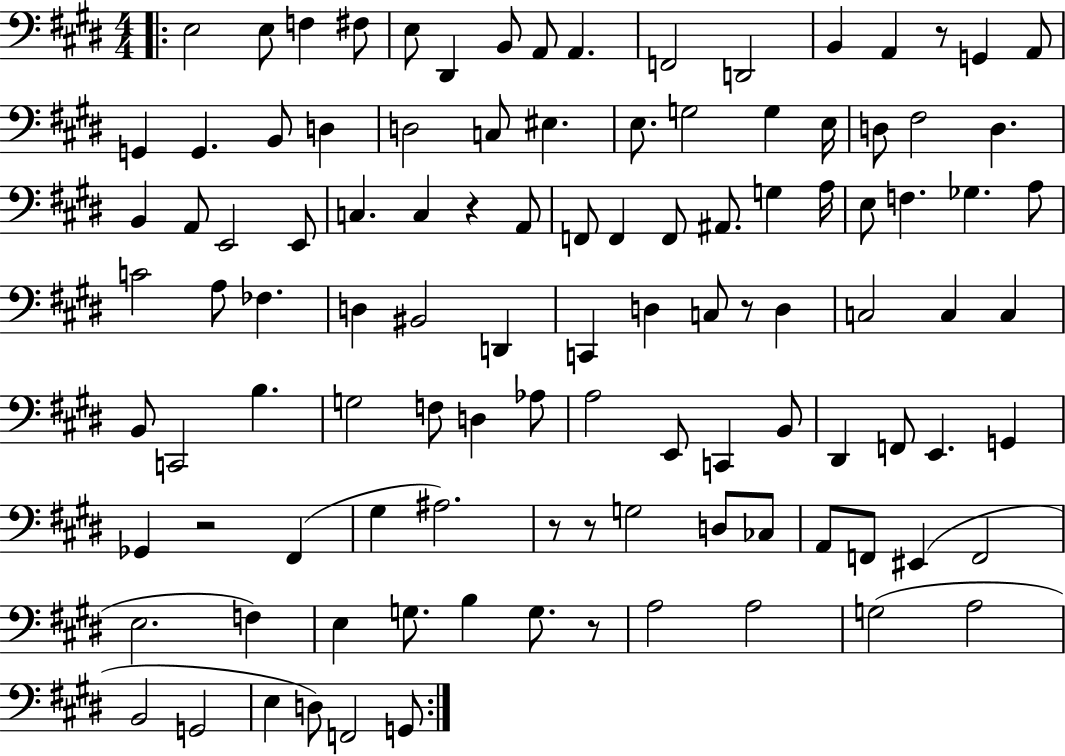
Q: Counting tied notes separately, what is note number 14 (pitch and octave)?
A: G2